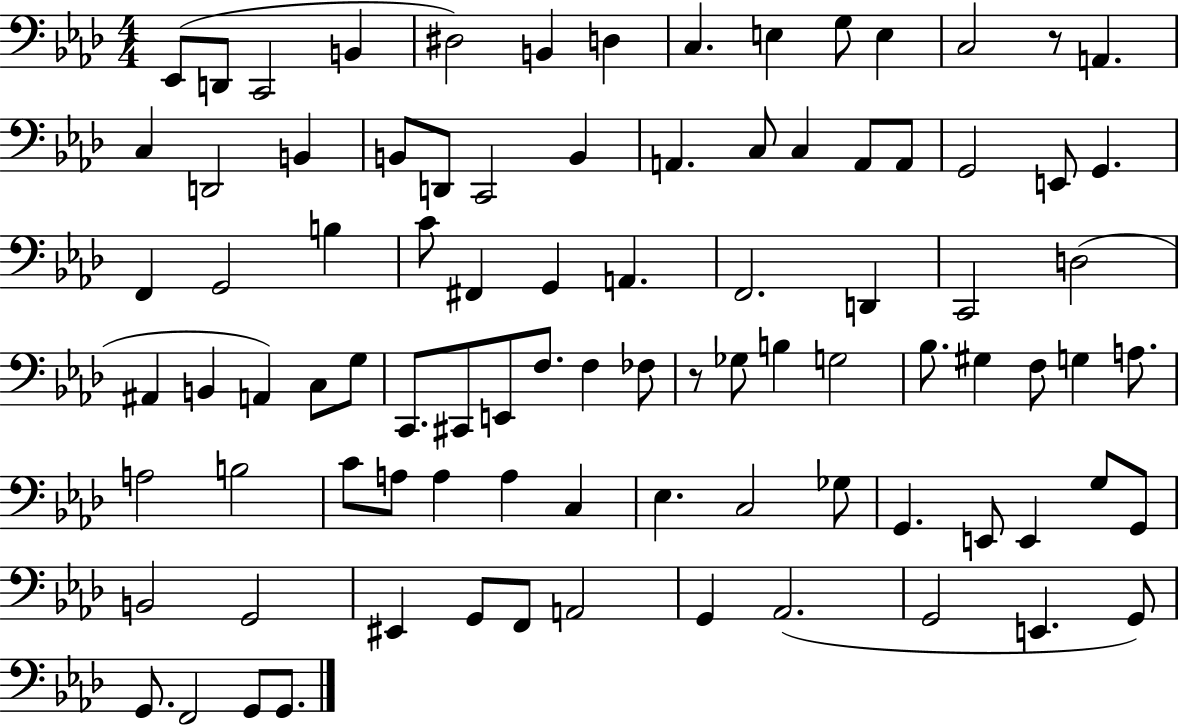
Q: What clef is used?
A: bass